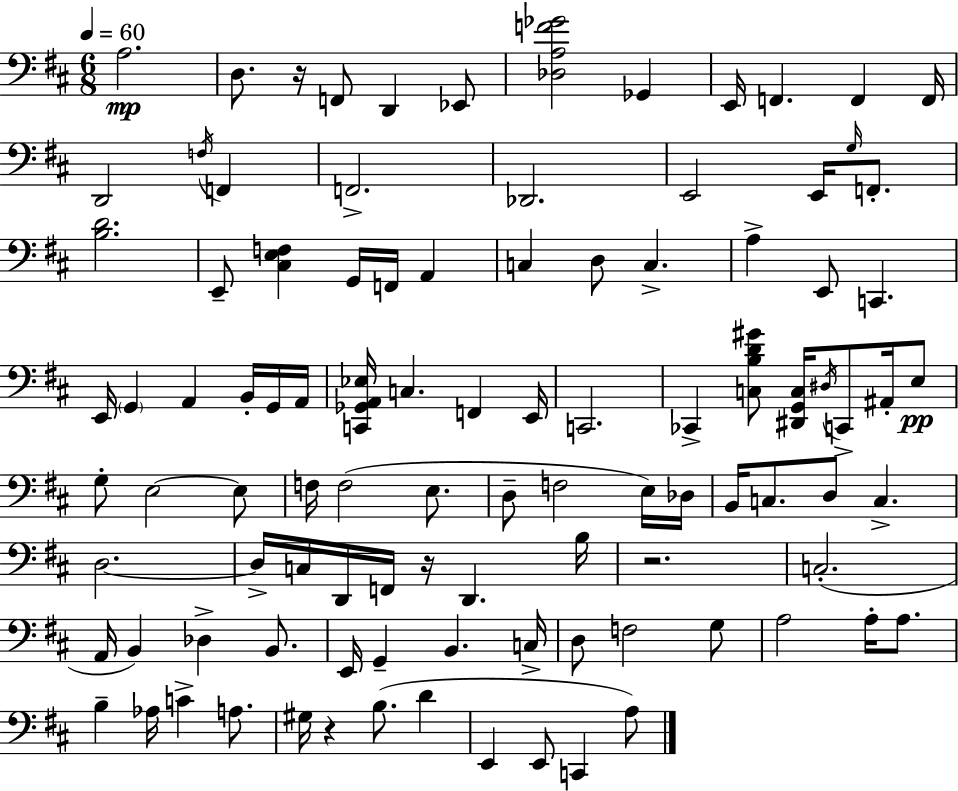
{
  \clef bass
  \numericTimeSignature
  \time 6/8
  \key d \major
  \tempo 4 = 60
  a2.\mp | d8. r16 f,8 d,4 ees,8 | <des a f' ges'>2 ges,4 | e,16 f,4. f,4 f,16 | \break d,2 \acciaccatura { f16 } f,4 | f,2.-> | des,2. | e,2 e,16 \grace { g16 } f,8.-. | \break <b d'>2. | e,8-- <cis e f>4 g,16 f,16 a,4 | c4 d8 c4.-> | a4-> e,8 c,4. | \break e,16 \parenthesize g,4 a,4 b,16-. g,16 a,16 | <c, ges, a, ees>16 c4. f,4 e,16 | c,2. | ces,4-> <c b d' gis'>8 <dis, g, c>16 \acciaccatura { dis16 } c,8-> ais,16-. e8\pp | \break g8-. e2~ e8 | f16 f2( e8. | d8-- f2 e16) des16 | b,16 c8. d8 c4.-> | \break d2.~ | d16-> c16 d,16 f,16 r16 d,4. b16 | r2. | c2.-.( | \break a,16 b,4) des4-> b,8. | e,16 g,4-- b,4. c16-> | d8 f2 g8 | a2 a16-. a8. | \break b4-- aes16 c'4-> a8. | gis16 r4 b8.( d'4 | e,4 e,8 c,4 a8) | \bar "|."
}